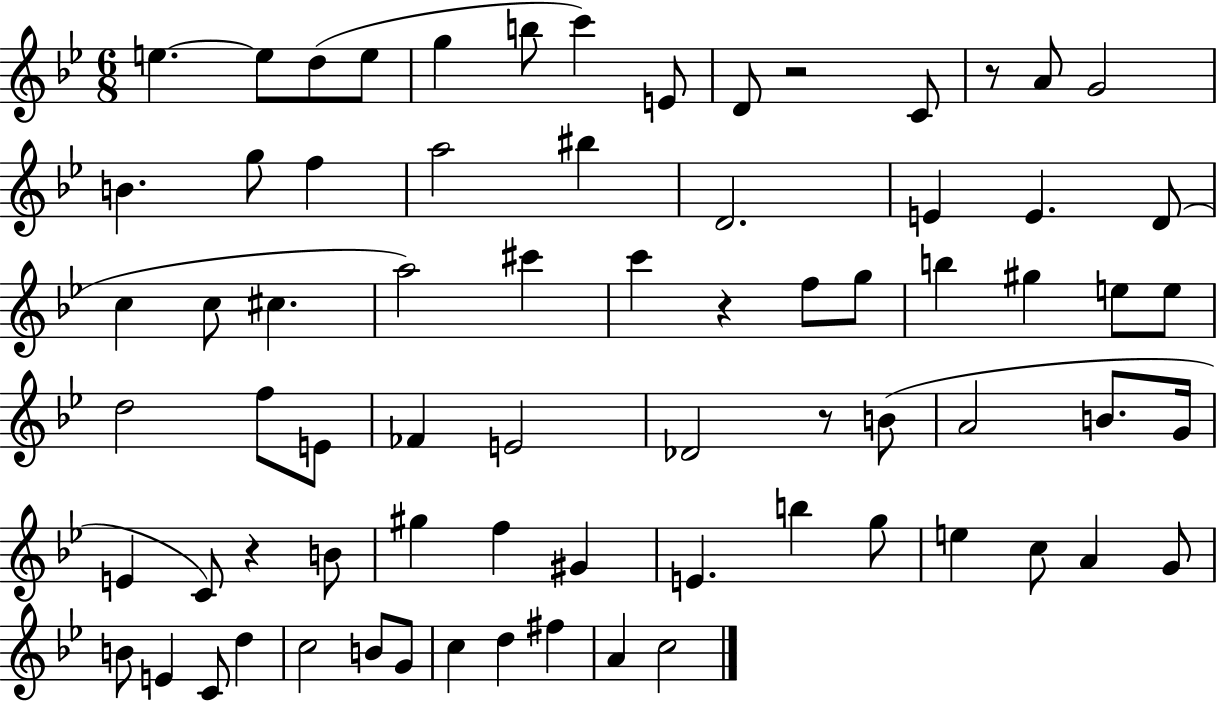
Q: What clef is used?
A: treble